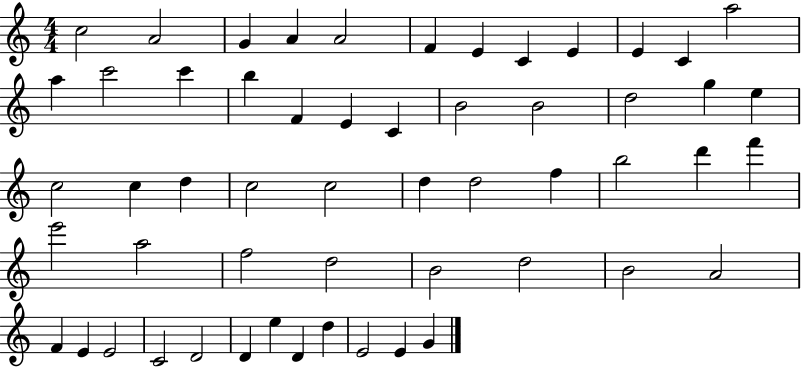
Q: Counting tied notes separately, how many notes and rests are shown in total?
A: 55